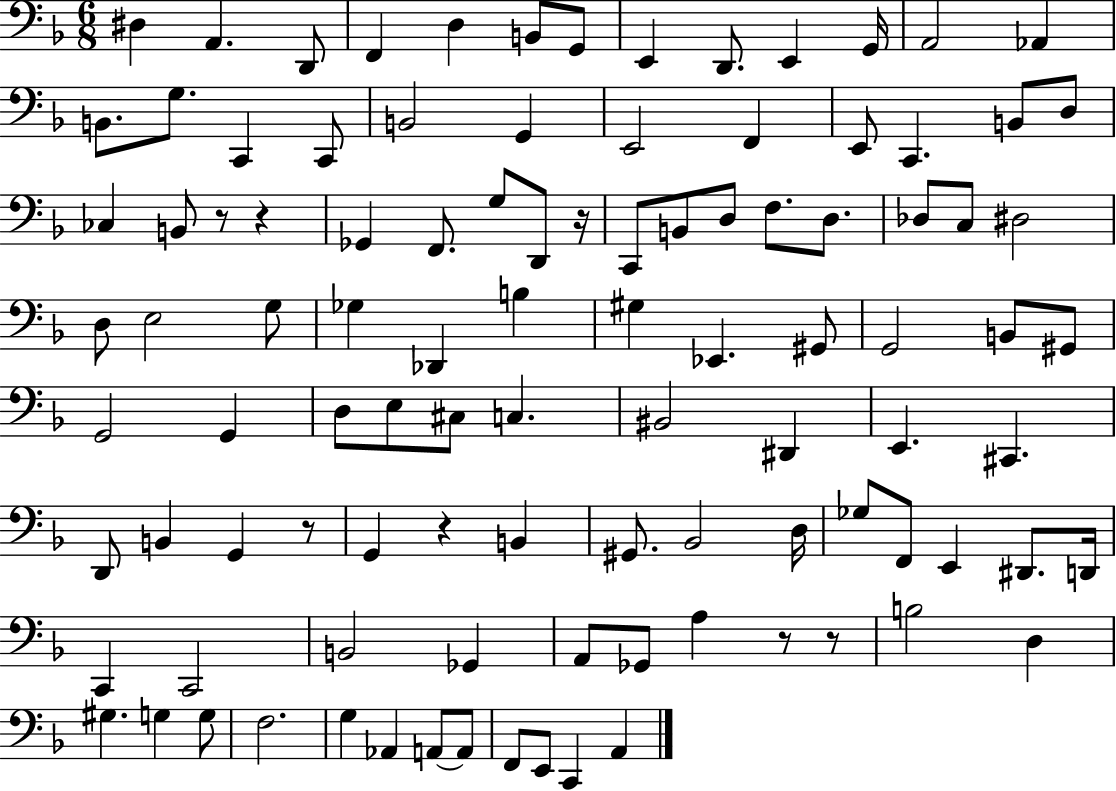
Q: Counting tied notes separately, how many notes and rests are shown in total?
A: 102